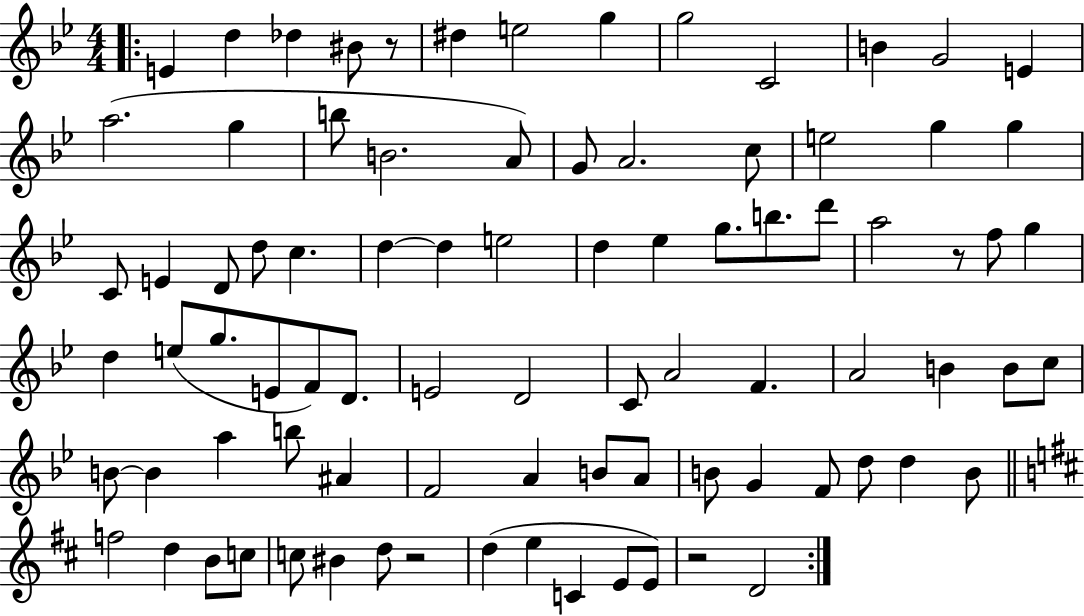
X:1
T:
M:4/4
L:1/8
K:Bb
|: =E2 d2 _d2 ^B z | ^d2 =e4 g2 | g4 C4 | =B2 G4 =E2 |
(a6 g2 | =b =B6 A) | G A6 c | =e4 g2 g2 |
C =E2 D d c3 | d2- d2 =e4 | d2 e2 g3/2 =b3/2 d' | a4 z f g2 |
d2 (=e g3/2 =E F) D3/2 | =E4 D4 | C A4 F3 | A4 =B2 =B c |
=B- =B2 a2 =b ^A2 | F4 A2 =B A | =B G2 F d d2 =B ||
K:D
=f4 d2 B =c | =c ^B2 d z4 | (d2 e2 =C2 E E) | z4 D4 :|